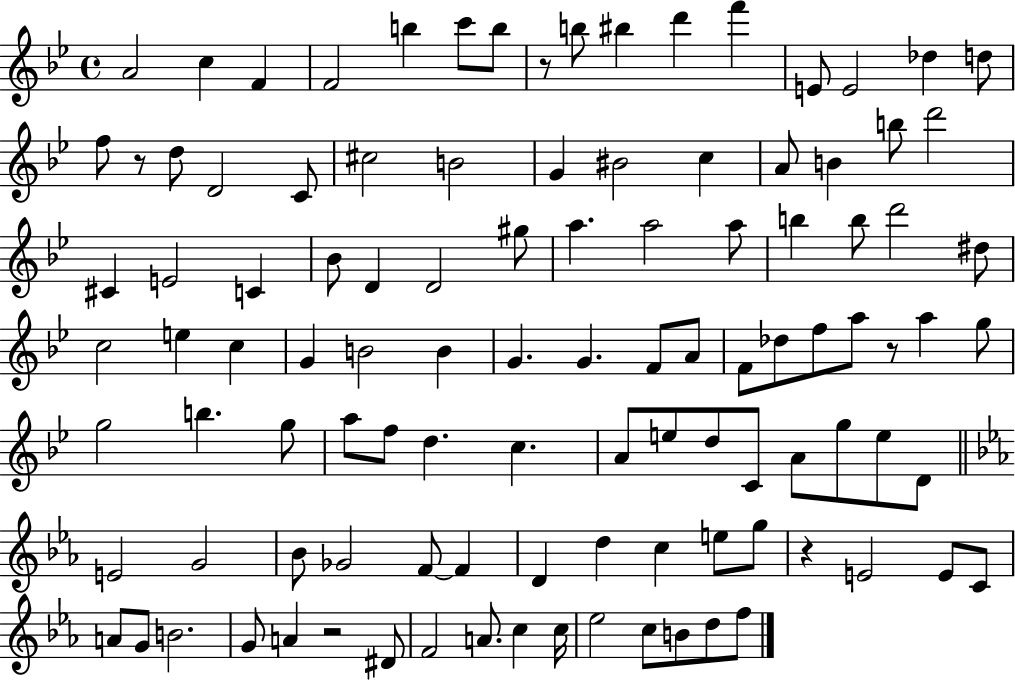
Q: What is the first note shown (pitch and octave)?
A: A4